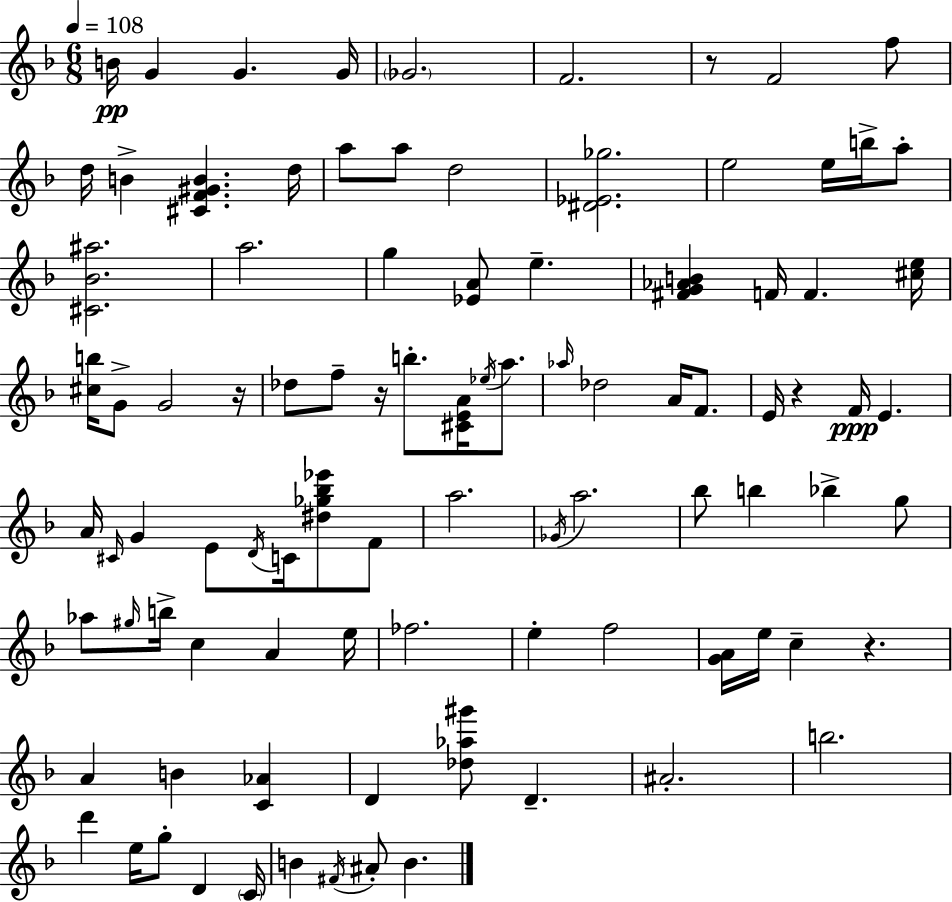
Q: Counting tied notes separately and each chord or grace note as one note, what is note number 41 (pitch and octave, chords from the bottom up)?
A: A4